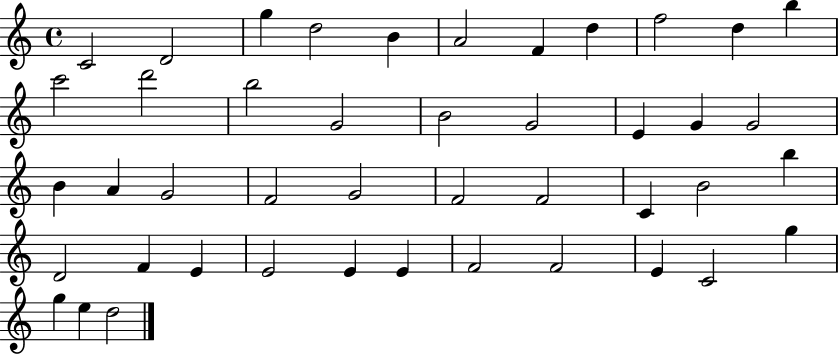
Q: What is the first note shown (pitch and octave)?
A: C4